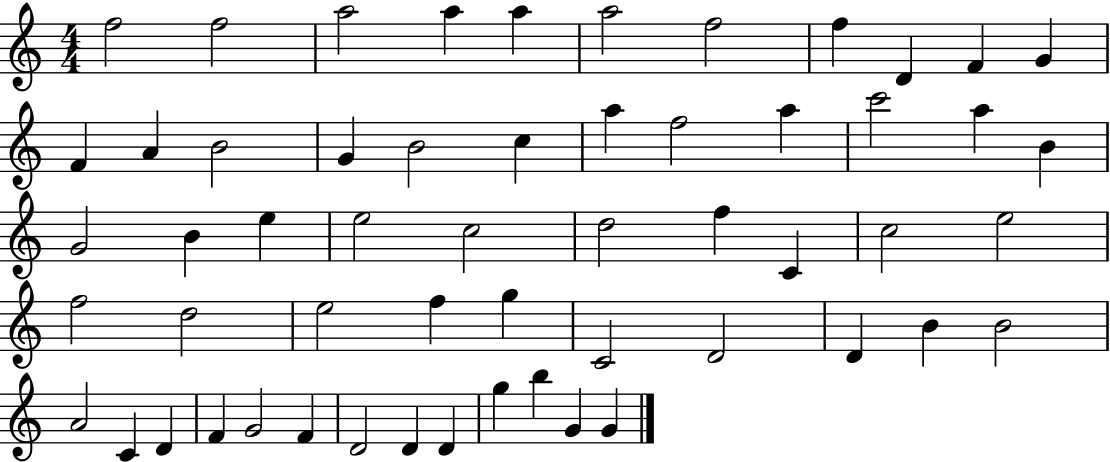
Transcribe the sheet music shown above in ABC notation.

X:1
T:
M:4/4
L:1/8
K:C
f4 f4 | a4 a2 a2 | a4 f4 | f2 D2 F2 G2 |
F2 A2 B4 | G2 B4 c2 | a2 f4 a2 | c'4 a2 B2 |
G4 B2 e2 | e4 c4 | d4 f2 C2 | c4 e4 |
f4 d4 | e4 f2 g2 | C4 D4 | D2 B2 B4 |
A4 C2 D2 | F2 G4 F2 | D4 D2 D2 | g2 b2 G2 G2 |]